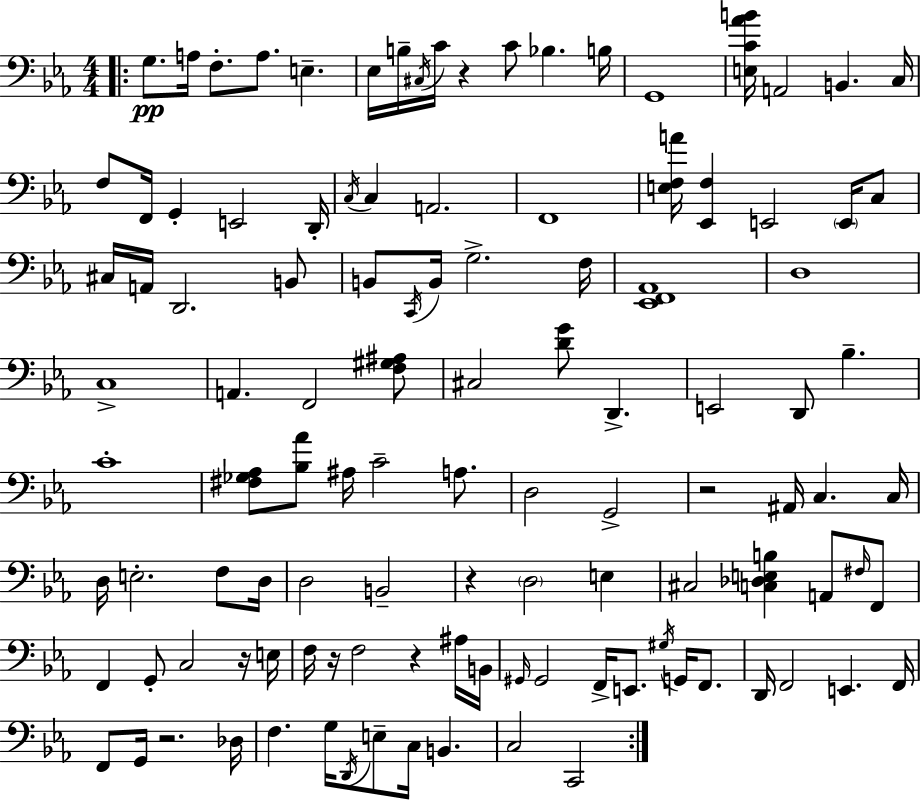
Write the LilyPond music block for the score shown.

{
  \clef bass
  \numericTimeSignature
  \time 4/4
  \key ees \major
  \repeat volta 2 { \bar ".|:" g8.\pp a16 f8.-. a8. e4.-- | ees16 b16-- \acciaccatura { cis16 } c'16 r4 c'8 bes4. b16 | g,1 | <e c' aes' b'>16 a,2 b,4. c16 | \break f8 f,16 g,4-. e,2 d,16-. | \acciaccatura { c16 } c4 a,2. | f,1 | <e f a'>16 <ees, f>4 e,2 \parenthesize e,16 c8 | \break cis16 a,16 d,2. b,8 | b,8 \acciaccatura { c,16 } b,16 g2.-> f16 | <ees, f, aes,>1 | d1 | \break c1-> | a,4. f,2 <f gis ais>8 | cis2 <d' g'>8 d,4.-> | e,2 d,8 bes4.-- | \break c'1-. | <fis ges aes>8 <bes aes'>8 ais16 c'2-- a8. | d2 g,2-> | r2 ais,16 c4. c16 | \break d16 e2.-. f8 d16 | d2 b,2-- | r4 \parenthesize d2 e4 | cis2 <c des e b>4 a,8 \grace { fis16 } f,8 | \break f,4 g,8-. c2 r16 e16 | f16 r16 f2 r4 ais16 b,16 | \grace { gis,16 } gis,2 f,16-> e,8. \acciaccatura { gis16 } g,16 f,8. | d,16 f,2 e,4. f,16 | \break f,8 g,16 r2. des16 | f4. g16 \acciaccatura { d,16 } e8-- c16 b,4. | c2 c,2 | }
}